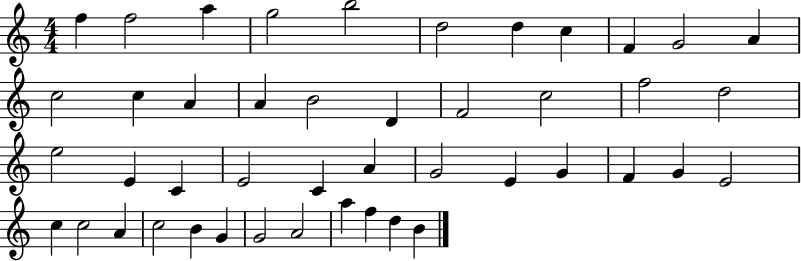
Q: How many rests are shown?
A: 0